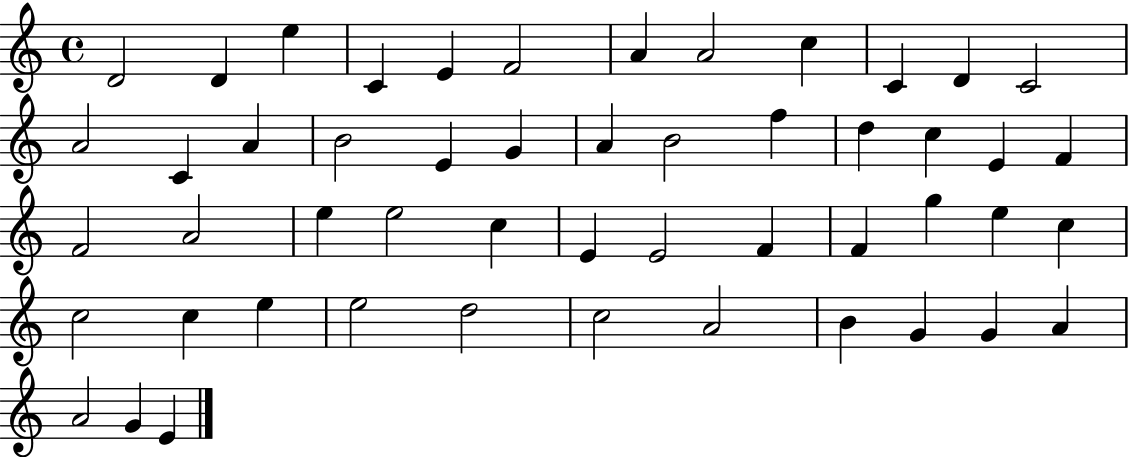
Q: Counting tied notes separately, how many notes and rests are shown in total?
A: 51